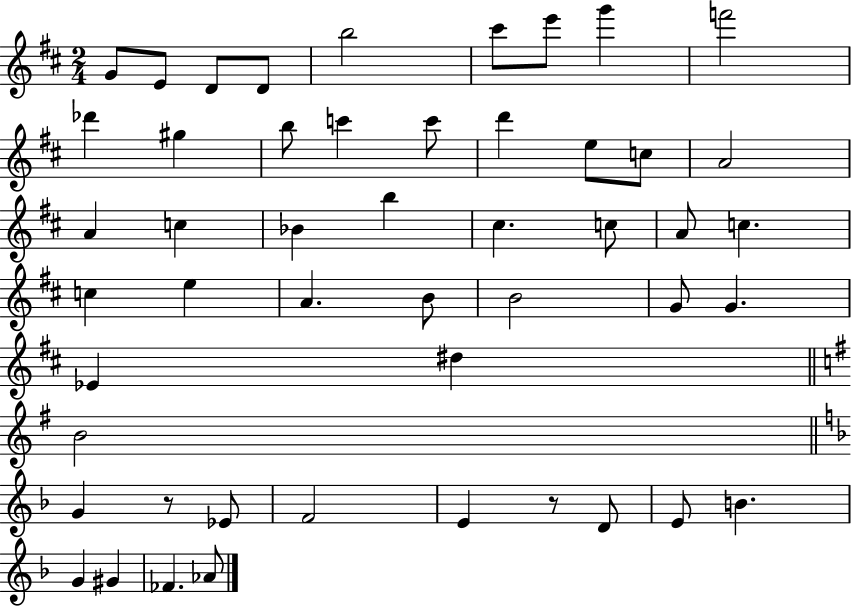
X:1
T:
M:2/4
L:1/8
K:D
G E D D | b4 | c' e' g'2 | =f'4 |
_d'2 ^g2 | b =c'2 =c' | d'2 e =c | A4 |
A2 =c2 | _B2 =b2 | c3 =c | A =c3 |
=c2 e2 | A3 B | B4 | G G3 |
_E2 ^d2 ||
K:G
B4 ||
K:Dm
G2 z _E | F4 | E2 z D | E =B3 |
G2 ^G2 | _F3 _A |]